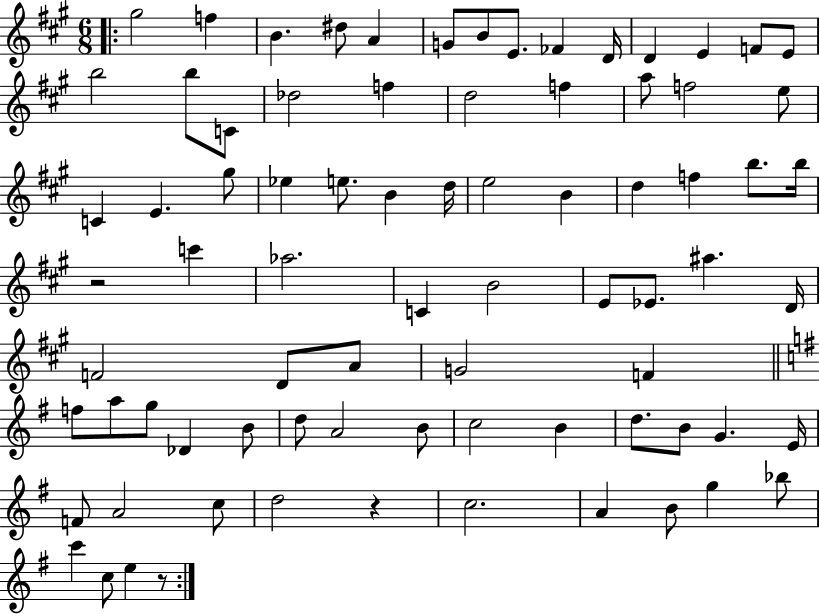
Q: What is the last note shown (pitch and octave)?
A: E5